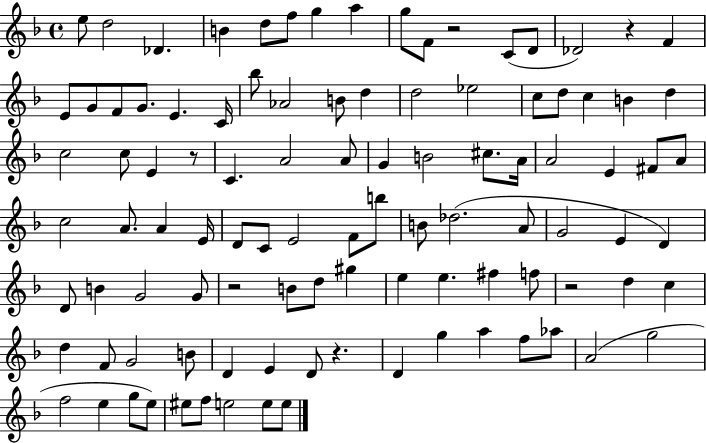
X:1
T:
M:C
L:1/8
K:F
e d4 _D3 | =B2 d f g2 a2 | g F z4 (C D | _D4) z2 F2 |
E G F G3/2 E3 C/2 | b _A4 =B d2 | d4 _e4 | c d c2 =B2 d2 |
c4 c E2 z | C3 A4 A | G2 =B4 ^c3/2 A/2 | A4 E2 ^F A |
c4 A3/2 A2 E/2 | D C E4 F =b | =B (_d6 A | G4 E2 D2) |
D =B2 G4 G | z4 =B d ^g2 | e2 e3 ^f2 =f | z4 d2 c2 |
d2 F G4 =B | D2 E2 D z3 | D2 g2 a2 f _a | (A4 g4 |
f4 e2 g e) | ^e f =e4 =e =e |]